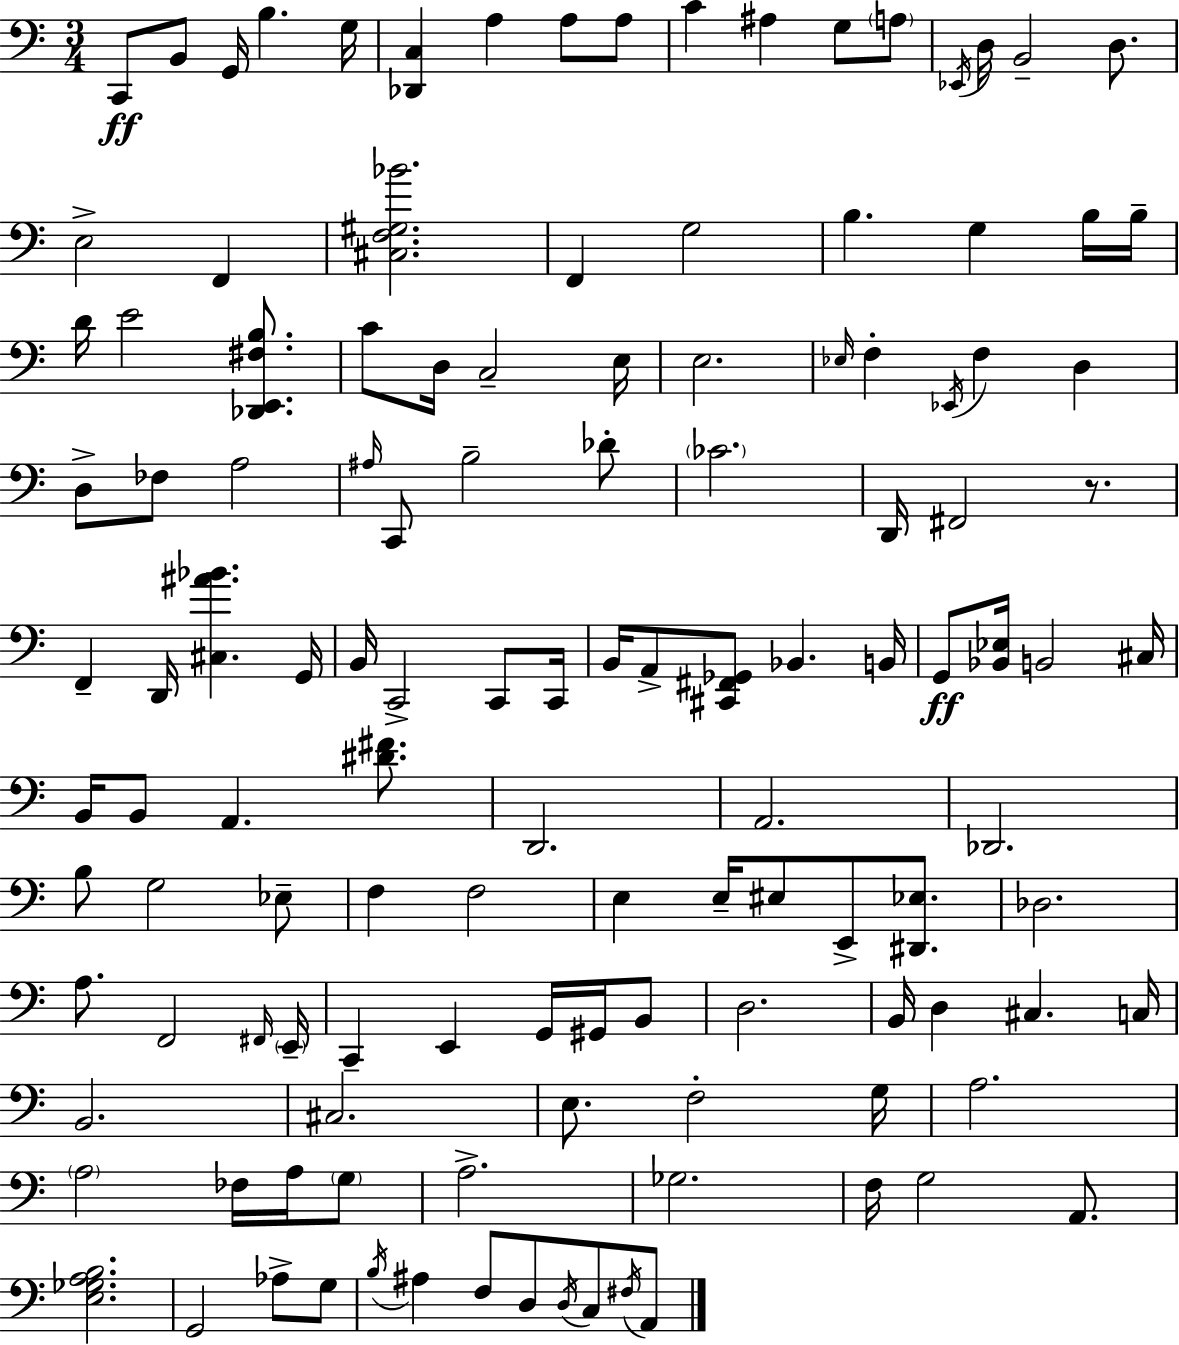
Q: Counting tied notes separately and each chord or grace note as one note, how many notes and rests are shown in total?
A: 126